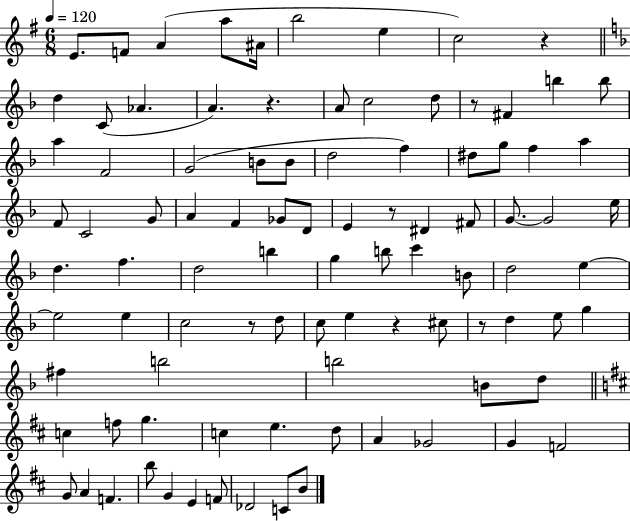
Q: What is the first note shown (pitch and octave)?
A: E4